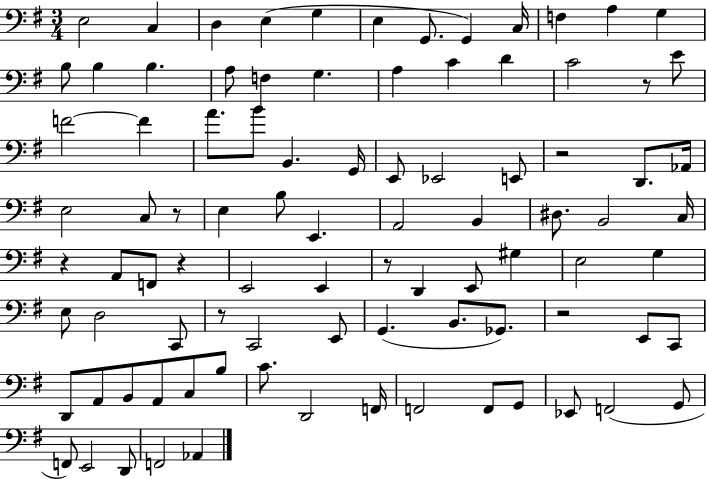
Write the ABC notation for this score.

X:1
T:
M:3/4
L:1/8
K:G clef=bass
E,4 C,2 | D,2 (E,2 G,2 | E,2 G,,3/2 G,,2) C,/2 | =F,2 A,2 G,2 |
B, B,2 B,3 | A, =F,2 G,3 | A,2 C2 D2 | C4 z E |
=F4- =F2 | A3/2 B B,,3 G,,/2 | E,, _E,,4 =E,, | z4 D,,3/2 _A,,/2 |
E,4 C, z | E,2 B, E,,3 | A,,4 B,,2 | ^D,3/2 B,,4 C,/2 |
z2 A,, =F,, z2 | E,,4 E,,2 | z D,,2 E,, ^G,2 | E,4 G,2 |
E, D,4 C,, | z C,,4 E,, | (G,,3 B,,3/2 _G,,3/2) | z4 E,, C,, |
D,, A,, B,, A,, C, B, | C3/2 D,,4 =F,,/2 | =F,,4 =F,, G,, | _E,, (=F,,4 G,, |
=F,,) E,,4 D,, | =F,,4 _A,,2 |]